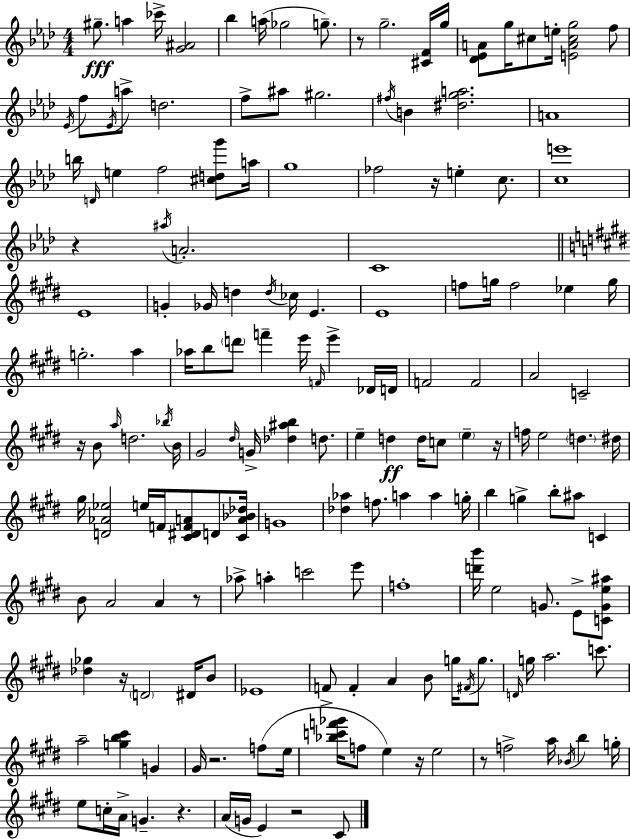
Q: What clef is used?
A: treble